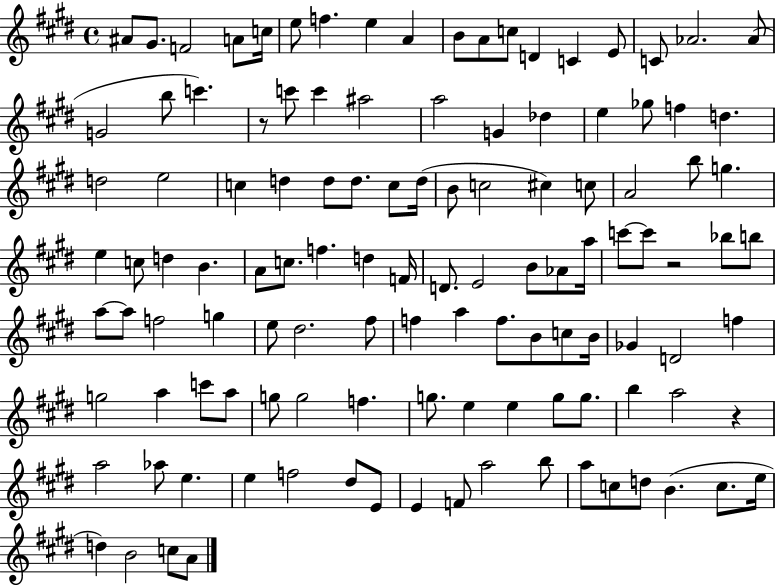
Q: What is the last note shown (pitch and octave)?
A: A4